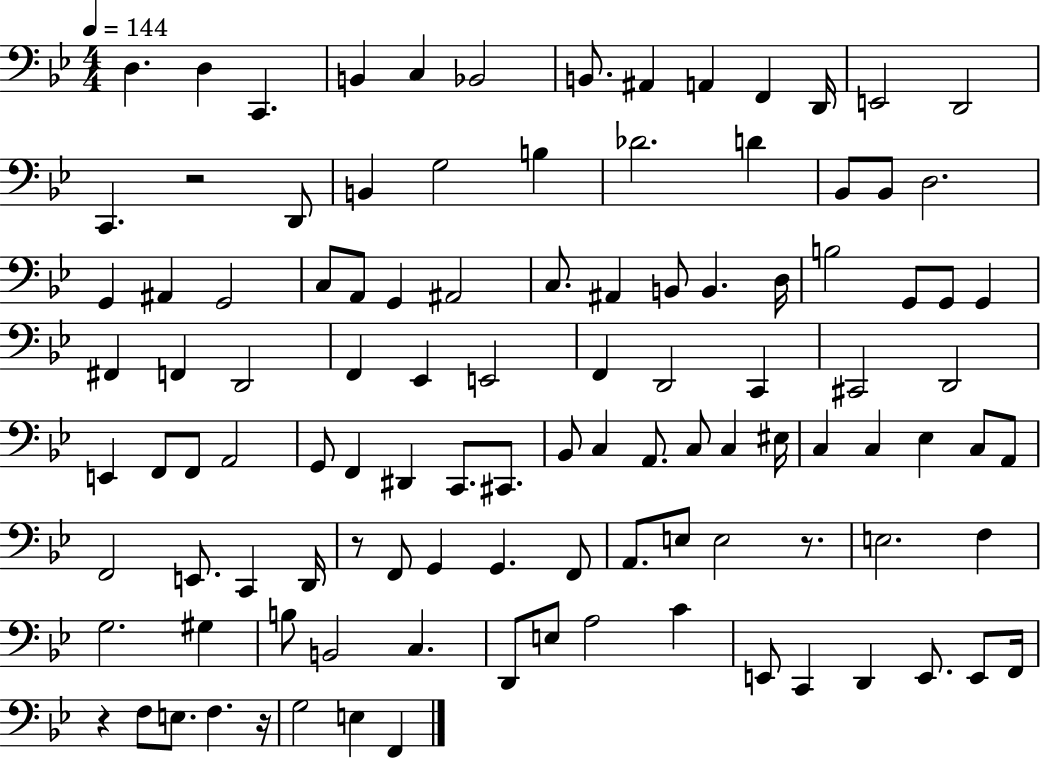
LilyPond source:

{
  \clef bass
  \numericTimeSignature
  \time 4/4
  \key bes \major
  \tempo 4 = 144
  d4. d4 c,4. | b,4 c4 bes,2 | b,8. ais,4 a,4 f,4 d,16 | e,2 d,2 | \break c,4. r2 d,8 | b,4 g2 b4 | des'2. d'4 | bes,8 bes,8 d2. | \break g,4 ais,4 g,2 | c8 a,8 g,4 ais,2 | c8. ais,4 b,8 b,4. d16 | b2 g,8 g,8 g,4 | \break fis,4 f,4 d,2 | f,4 ees,4 e,2 | f,4 d,2 c,4 | cis,2 d,2 | \break e,4 f,8 f,8 a,2 | g,8 f,4 dis,4 c,8. cis,8. | bes,8 c4 a,8. c8 c4 eis16 | c4 c4 ees4 c8 a,8 | \break f,2 e,8. c,4 d,16 | r8 f,8 g,4 g,4. f,8 | a,8. e8 e2 r8. | e2. f4 | \break g2. gis4 | b8 b,2 c4. | d,8 e8 a2 c'4 | e,8 c,4 d,4 e,8. e,8 f,16 | \break r4 f8 e8. f4. r16 | g2 e4 f,4 | \bar "|."
}